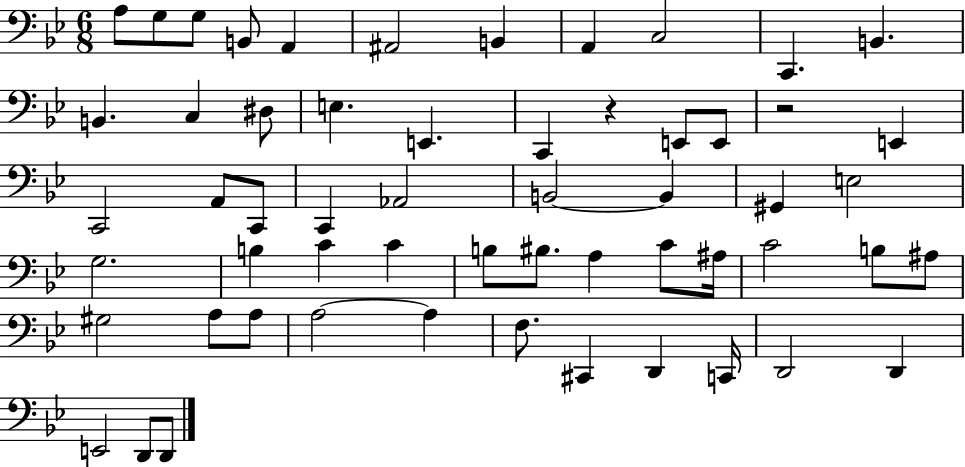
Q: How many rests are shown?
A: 2